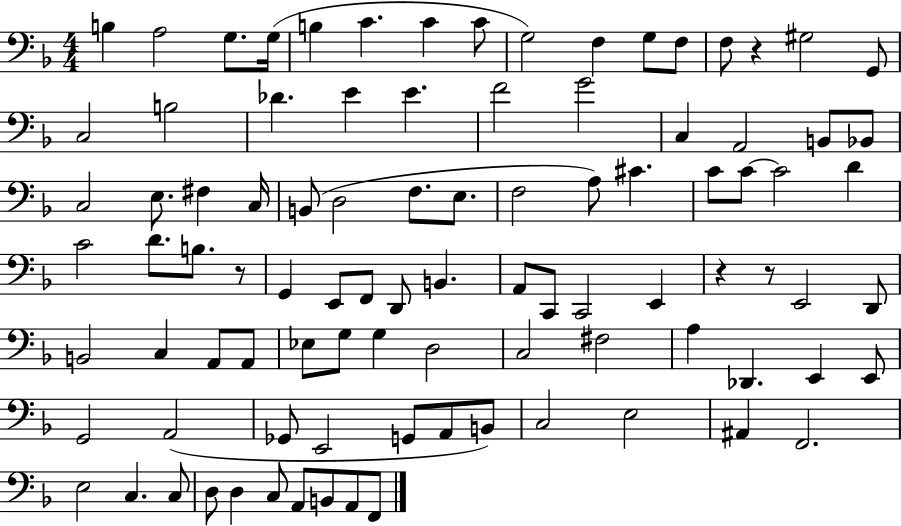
X:1
T:
M:4/4
L:1/8
K:F clef=bass
=B,2 A,4 G,3/2 (G,/2 | =B,2 C3 C2 C | G,4) F,2 G, F, | F, z2 ^G,4 =G,, |
C,4 =B,4 | _D3 E2 E3 | F4 G4 | C,2 A,,4 =B,, _B,, |
C,4 E,3/2 ^F,2 C,/2 | (=B,, D,4 F,3/2 E,3/2 | F,4 A,) ^C3 | C C- C4 D2 |
C4 D3/2 =B,3/2 z | G,,2 E,, F,, D,, =B,,3 | A,, C,, C,,4 E,,2 | z2 z E,,4 D,, |
=B,,4 C,2 A,, A,, | _E, G, G,2 D,4 | C,4 ^F,4 | A,2 _D,,3 E,,2 E,, |
G,,4 (A,,4 | _G,, E,,4 =G,, A,, =B,,) | C,4 E,4 | ^A,,2 F,,6 |
E,4 C,3 C, | D, D,2 C, A,, =B,, A,, F,, |]